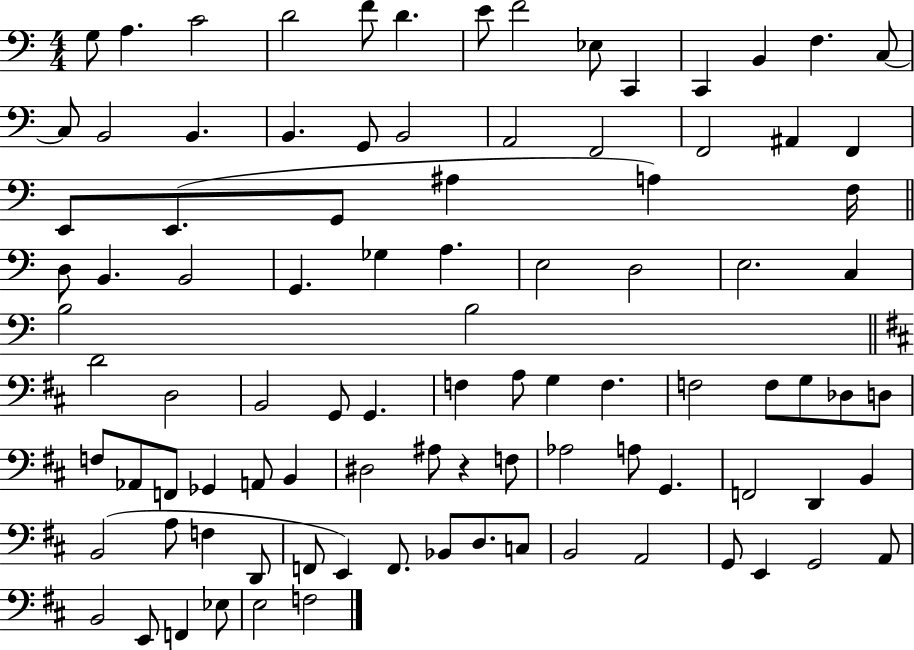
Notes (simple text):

G3/e A3/q. C4/h D4/h F4/e D4/q. E4/e F4/h Eb3/e C2/q C2/q B2/q F3/q. C3/e C3/e B2/h B2/q. B2/q. G2/e B2/h A2/h F2/h F2/h A#2/q F2/q E2/e E2/e. G2/e A#3/q A3/q F3/s D3/e B2/q. B2/h G2/q. Gb3/q A3/q. E3/h D3/h E3/h. C3/q B3/h B3/h D4/h D3/h B2/h G2/e G2/q. F3/q A3/e G3/q F3/q. F3/h F3/e G3/e Db3/e D3/e F3/e Ab2/e F2/e Gb2/q A2/e B2/q D#3/h A#3/e R/q F3/e Ab3/h A3/e G2/q. F2/h D2/q B2/q B2/h A3/e F3/q D2/e F2/e E2/q F2/e. Bb2/e D3/e. C3/e B2/h A2/h G2/e E2/q G2/h A2/e B2/h E2/e F2/q Eb3/e E3/h F3/h